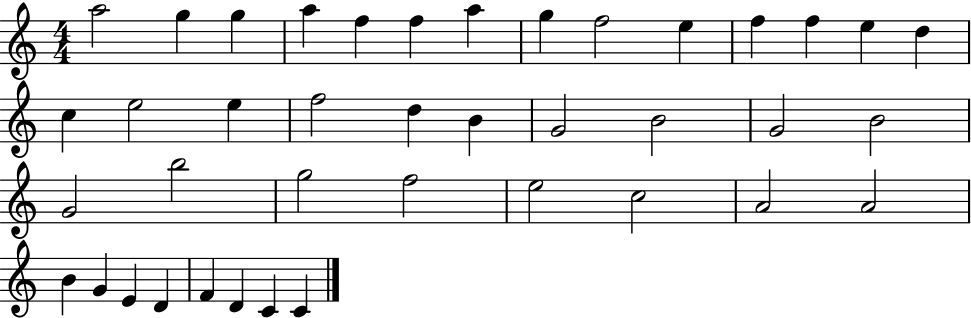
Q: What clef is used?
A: treble